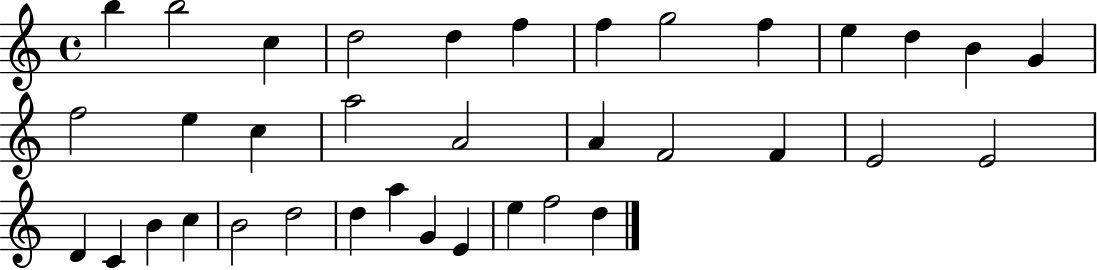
X:1
T:
M:C
L:1/8
K:C
b2 b4 c2 | d4 d2 f2 | f2 g4 f2 | e2 d2 B2 G2 |
f4 e2 c2 | a4 A4 | A2 F4 F2 | E4 E4 |
D2 C2 B2 c2 | B4 d4 | d2 a2 G2 E2 | e2 f4 d2 |]